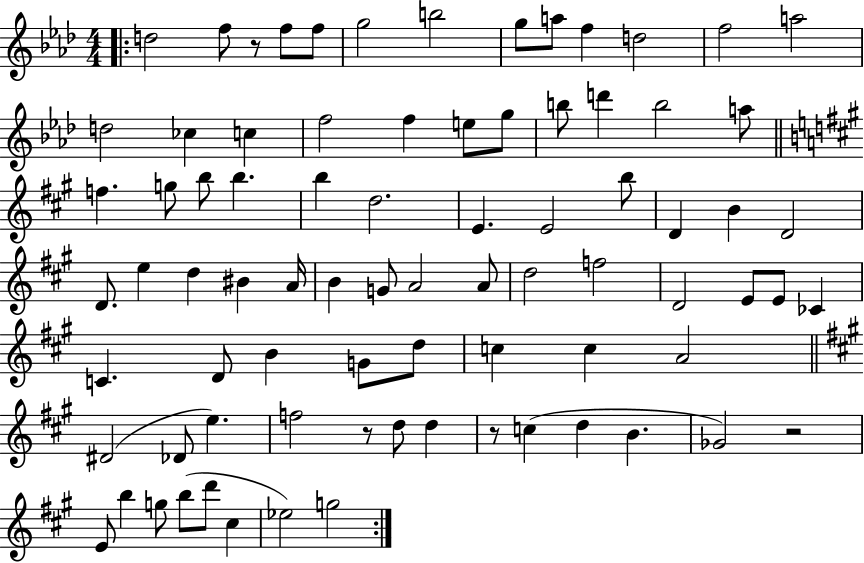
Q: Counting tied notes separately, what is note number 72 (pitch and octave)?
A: B5